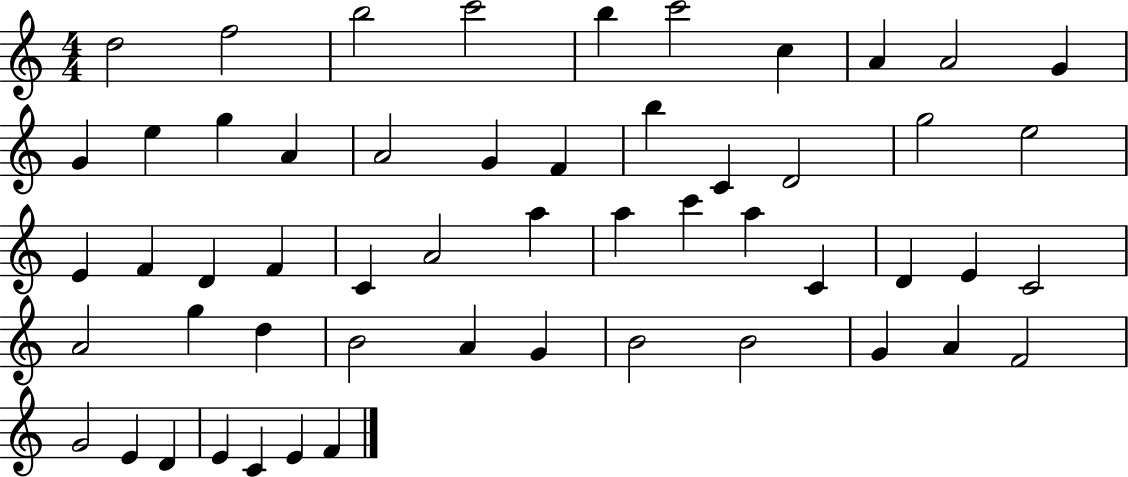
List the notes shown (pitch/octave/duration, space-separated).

D5/h F5/h B5/h C6/h B5/q C6/h C5/q A4/q A4/h G4/q G4/q E5/q G5/q A4/q A4/h G4/q F4/q B5/q C4/q D4/h G5/h E5/h E4/q F4/q D4/q F4/q C4/q A4/h A5/q A5/q C6/q A5/q C4/q D4/q E4/q C4/h A4/h G5/q D5/q B4/h A4/q G4/q B4/h B4/h G4/q A4/q F4/h G4/h E4/q D4/q E4/q C4/q E4/q F4/q